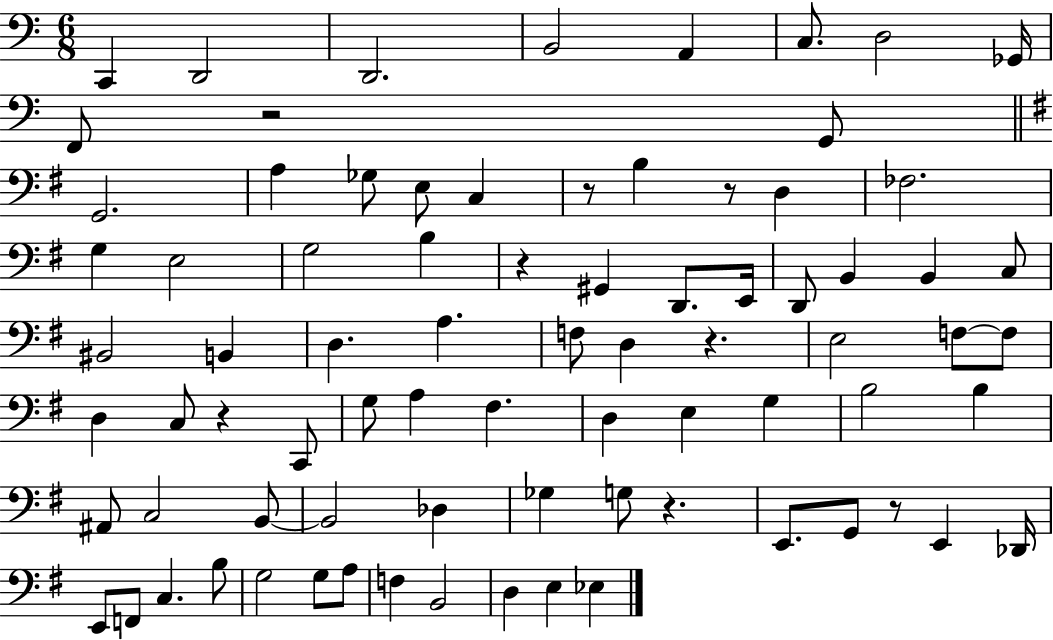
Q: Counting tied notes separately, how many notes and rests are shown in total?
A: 80